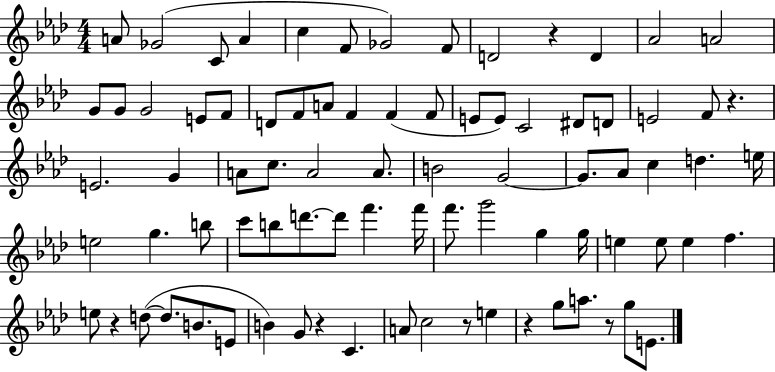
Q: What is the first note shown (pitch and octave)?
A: A4